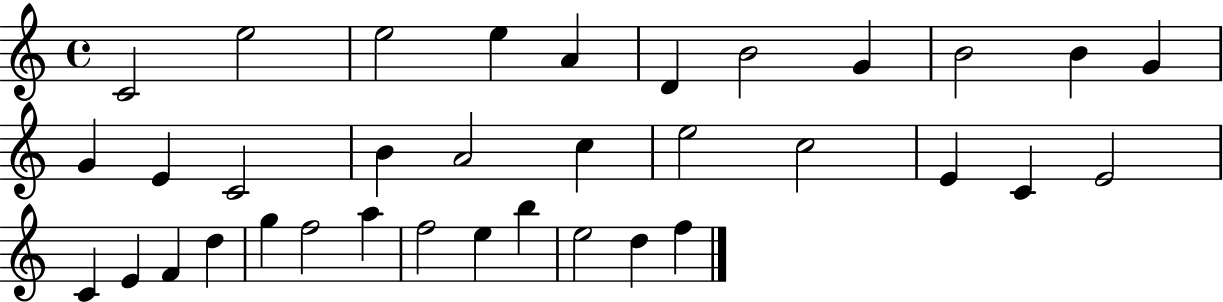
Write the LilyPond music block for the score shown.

{
  \clef treble
  \time 4/4
  \defaultTimeSignature
  \key c \major
  c'2 e''2 | e''2 e''4 a'4 | d'4 b'2 g'4 | b'2 b'4 g'4 | \break g'4 e'4 c'2 | b'4 a'2 c''4 | e''2 c''2 | e'4 c'4 e'2 | \break c'4 e'4 f'4 d''4 | g''4 f''2 a''4 | f''2 e''4 b''4 | e''2 d''4 f''4 | \break \bar "|."
}